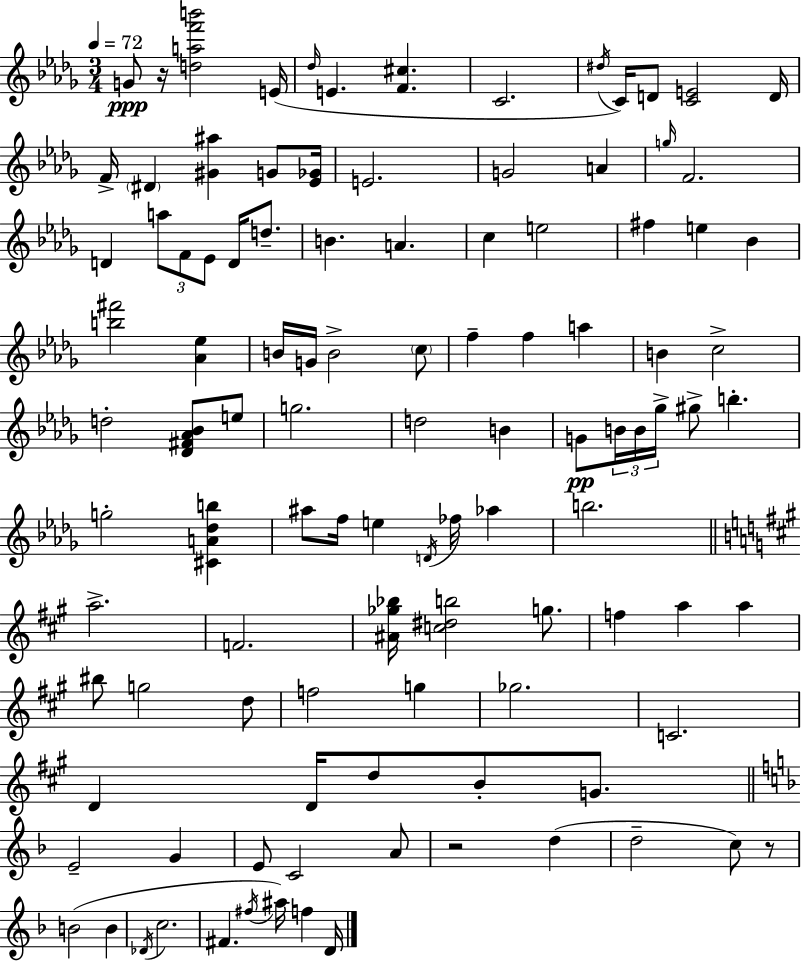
G4/e R/s [D5,A5,F6,B6]/h E4/s {Db5/s} E4/q. [F4,C#5]/q. C4/h. {D#5/s} C4/s D4/e [C4,E4]/h D4/s F4/s D#4/q [G#4,A#5]/q G4/e [Eb4,Gb4]/s E4/h. G4/h A4/q {G5/s} F4/h. D4/q 3(A5/e F4/e Eb4/e) D4/s D5/e. B4/q. A4/q. C5/q E5/h F#5/q E5/q Bb4/q [B5,F#6]/h [Ab4,Eb5]/q B4/s G4/s B4/h C5/e F5/q F5/q A5/q B4/q C5/h D5/h [Db4,F#4,Ab4,Bb4]/e E5/e G5/h. D5/h B4/q G4/e 3(B4/s B4/s Gb5/s) G#5/e B5/q. G5/h [C#4,A4,Db5,B5]/q A#5/e F5/s E5/q {D4/s} Fb5/s Ab5/q B5/h. A5/h. F4/h. [A#4,Gb5,Bb5]/s [C5,D#5,B5]/h G5/e. F5/q A5/q A5/q B#5/e G5/h D5/e F5/h G5/q Gb5/h. C4/h. D4/q D4/s D5/e B4/e G4/e. E4/h G4/q E4/e C4/h A4/e R/h D5/q D5/h C5/e R/e B4/h B4/q {Db4/s} C5/h. F#4/q. {F#5/s} A#5/s F5/q D4/s